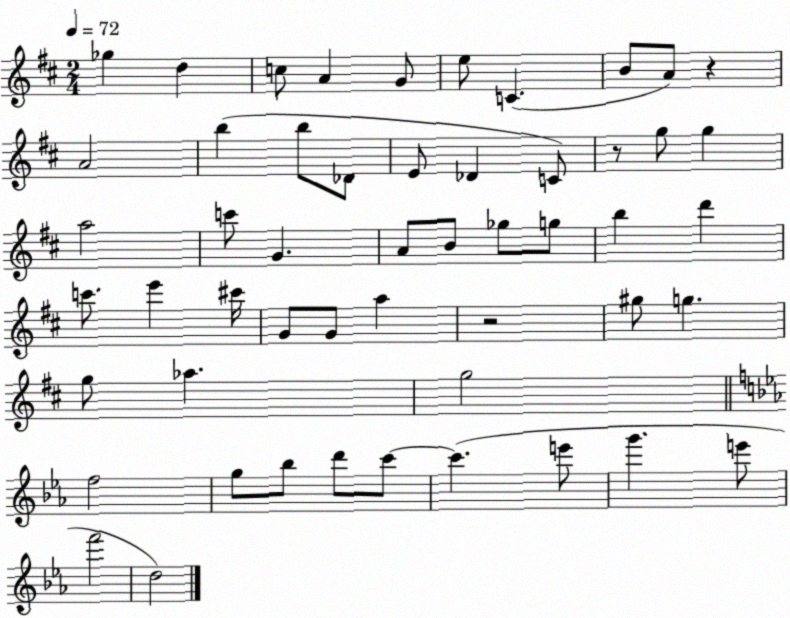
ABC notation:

X:1
T:
M:2/4
L:1/8
Q:1/4=72
K:D
_g2 d2 | =c A2 G | e (=C3 | B A) z2 |
A4 | (b2 b _D | E _D2 =C) | z g g2 |
a4 | =c' G3 | A B _g =g | b2 d'2 |
=c'3/2 e'2 ^c'/2 | G G a2 | z4 | ^g =g3 |
g _a3 | g4 ||
K:Cm
f4 | g b d' c'- | (c'3 =e' | g'3 =e' |
f'4 | d4) |]